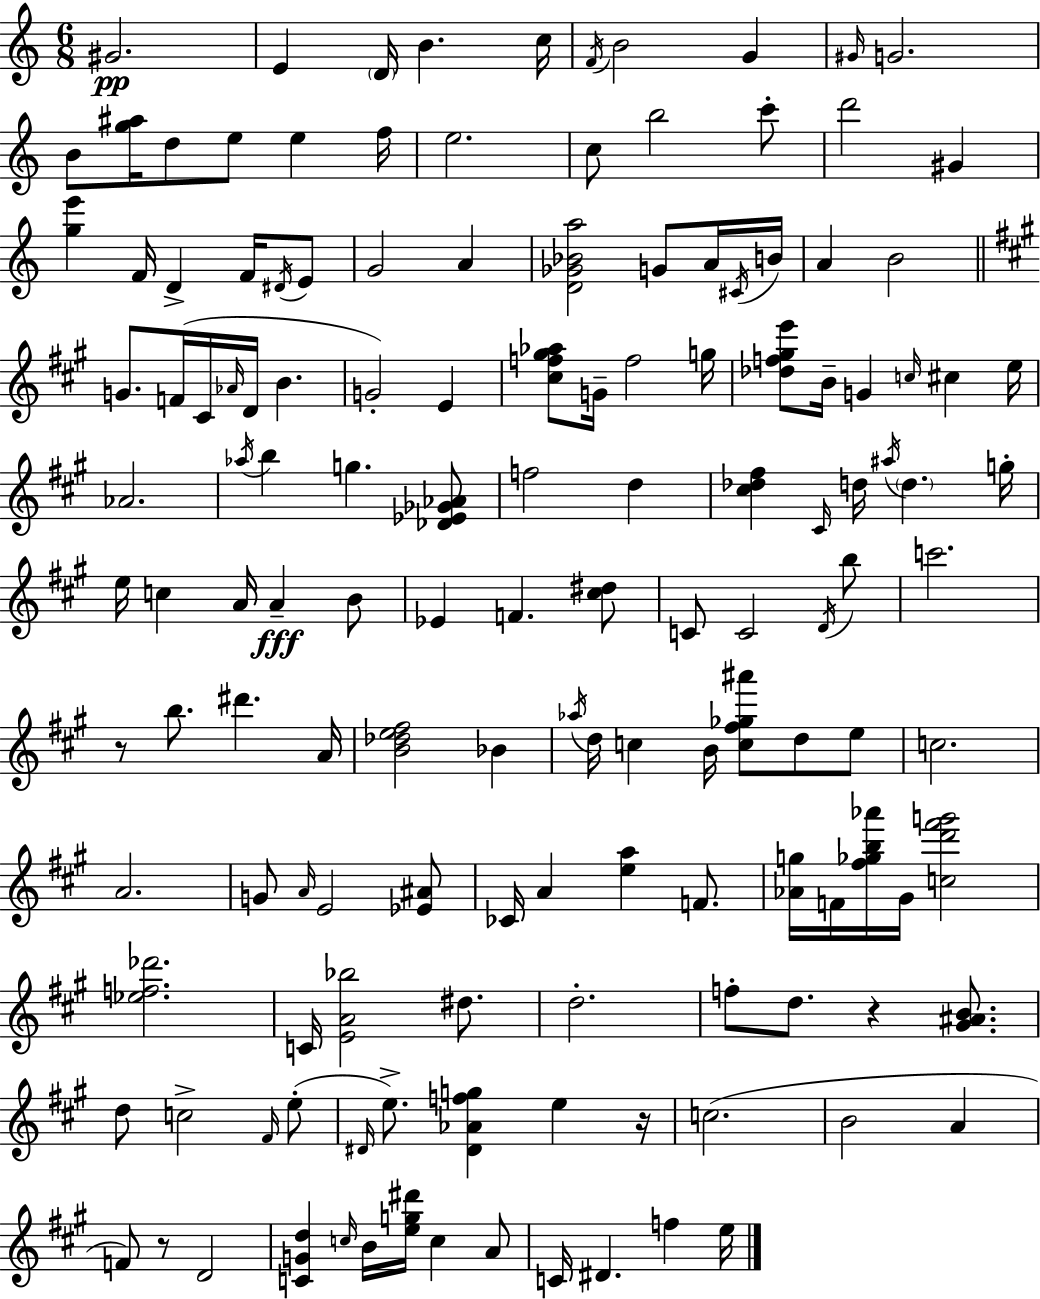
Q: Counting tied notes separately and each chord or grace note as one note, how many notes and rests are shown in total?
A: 143